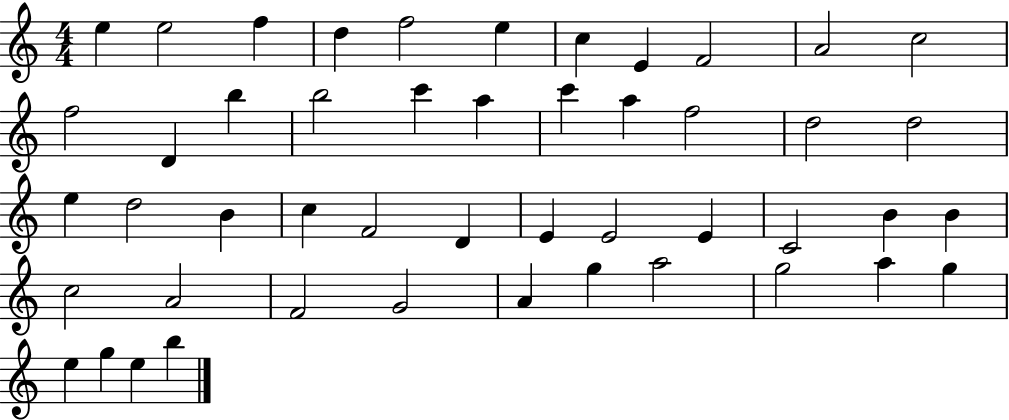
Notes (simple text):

E5/q E5/h F5/q D5/q F5/h E5/q C5/q E4/q F4/h A4/h C5/h F5/h D4/q B5/q B5/h C6/q A5/q C6/q A5/q F5/h D5/h D5/h E5/q D5/h B4/q C5/q F4/h D4/q E4/q E4/h E4/q C4/h B4/q B4/q C5/h A4/h F4/h G4/h A4/q G5/q A5/h G5/h A5/q G5/q E5/q G5/q E5/q B5/q